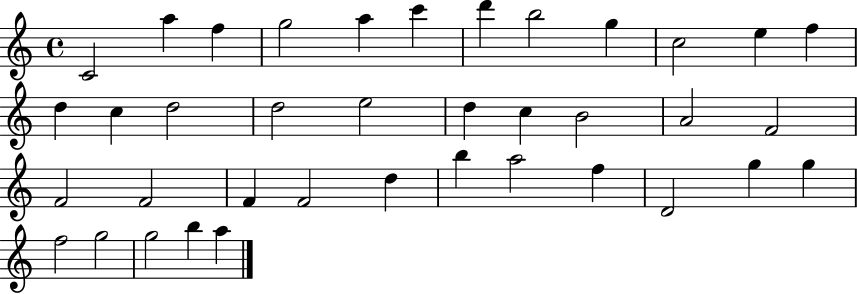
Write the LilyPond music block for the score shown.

{
  \clef treble
  \time 4/4
  \defaultTimeSignature
  \key c \major
  c'2 a''4 f''4 | g''2 a''4 c'''4 | d'''4 b''2 g''4 | c''2 e''4 f''4 | \break d''4 c''4 d''2 | d''2 e''2 | d''4 c''4 b'2 | a'2 f'2 | \break f'2 f'2 | f'4 f'2 d''4 | b''4 a''2 f''4 | d'2 g''4 g''4 | \break f''2 g''2 | g''2 b''4 a''4 | \bar "|."
}